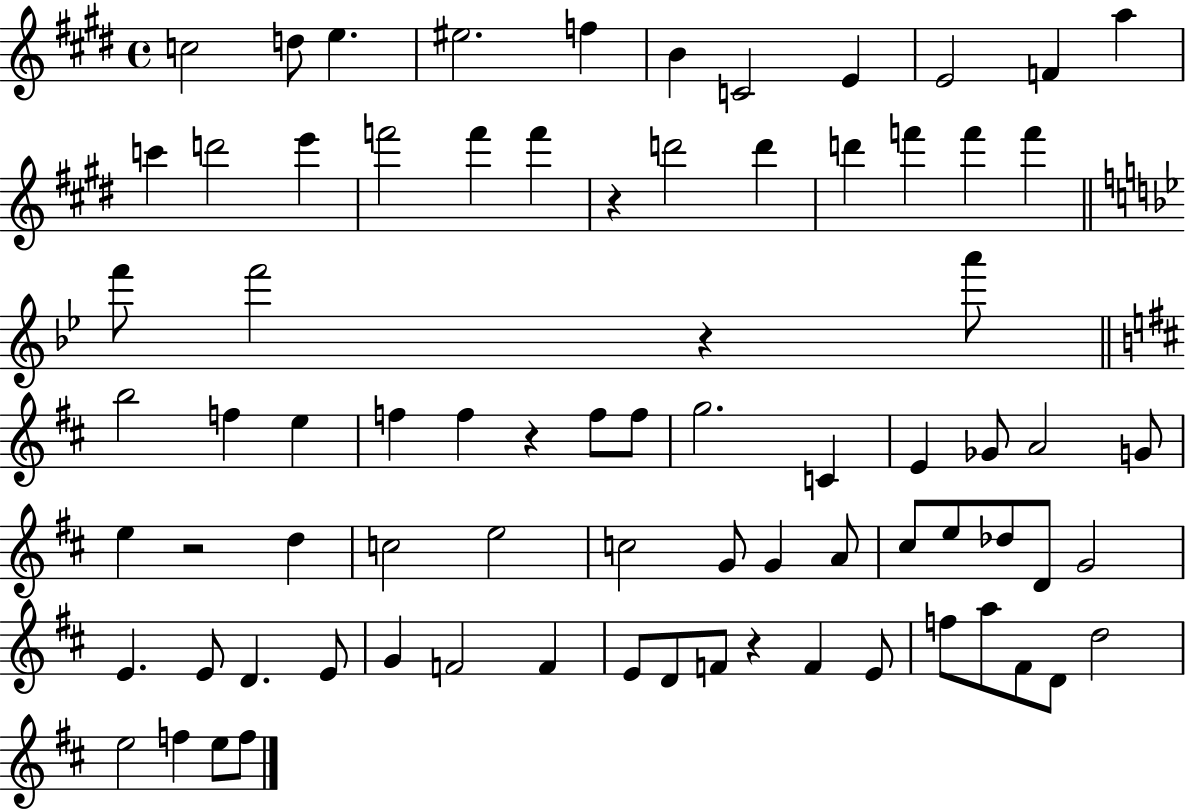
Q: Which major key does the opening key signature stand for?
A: E major